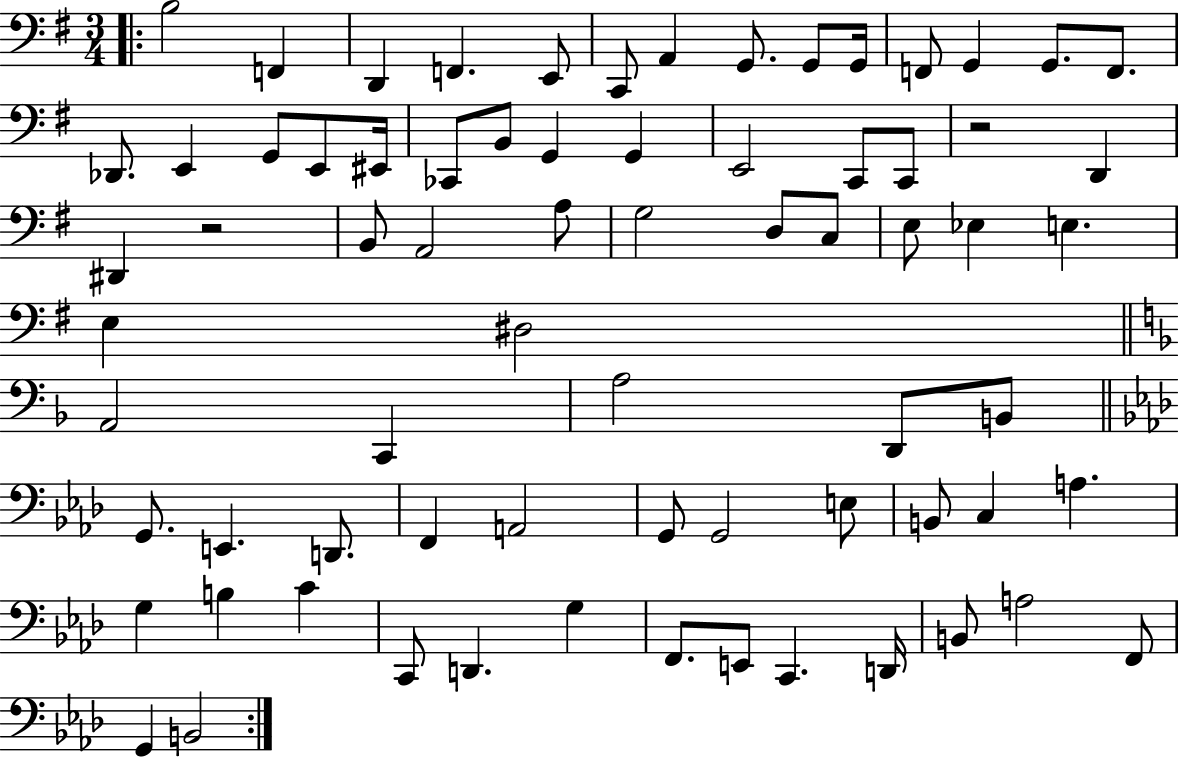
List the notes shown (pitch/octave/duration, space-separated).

B3/h F2/q D2/q F2/q. E2/e C2/e A2/q G2/e. G2/e G2/s F2/e G2/q G2/e. F2/e. Db2/e. E2/q G2/e E2/e E#2/s Cb2/e B2/e G2/q G2/q E2/h C2/e C2/e R/h D2/q D#2/q R/h B2/e A2/h A3/e G3/h D3/e C3/e E3/e Eb3/q E3/q. E3/q D#3/h A2/h C2/q A3/h D2/e B2/e G2/e. E2/q. D2/e. F2/q A2/h G2/e G2/h E3/e B2/e C3/q A3/q. G3/q B3/q C4/q C2/e D2/q. G3/q F2/e. E2/e C2/q. D2/s B2/e A3/h F2/e G2/q B2/h